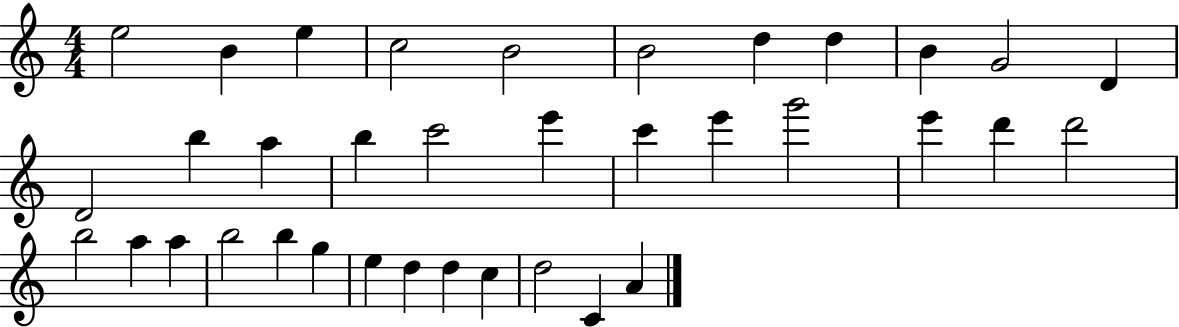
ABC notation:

X:1
T:
M:4/4
L:1/8
K:C
e4 B2 e2 | c4 B4 | B4 d2 d2 | B2 G4 D2 |
D4 b2 a2 | b2 c'4 e'2 | c'2 e'2 g'4 | e'2 d'2 d'4 |
b4 a2 a2 | b4 b2 g2 | e2 d2 d2 c2 | d4 C2 A2 |]